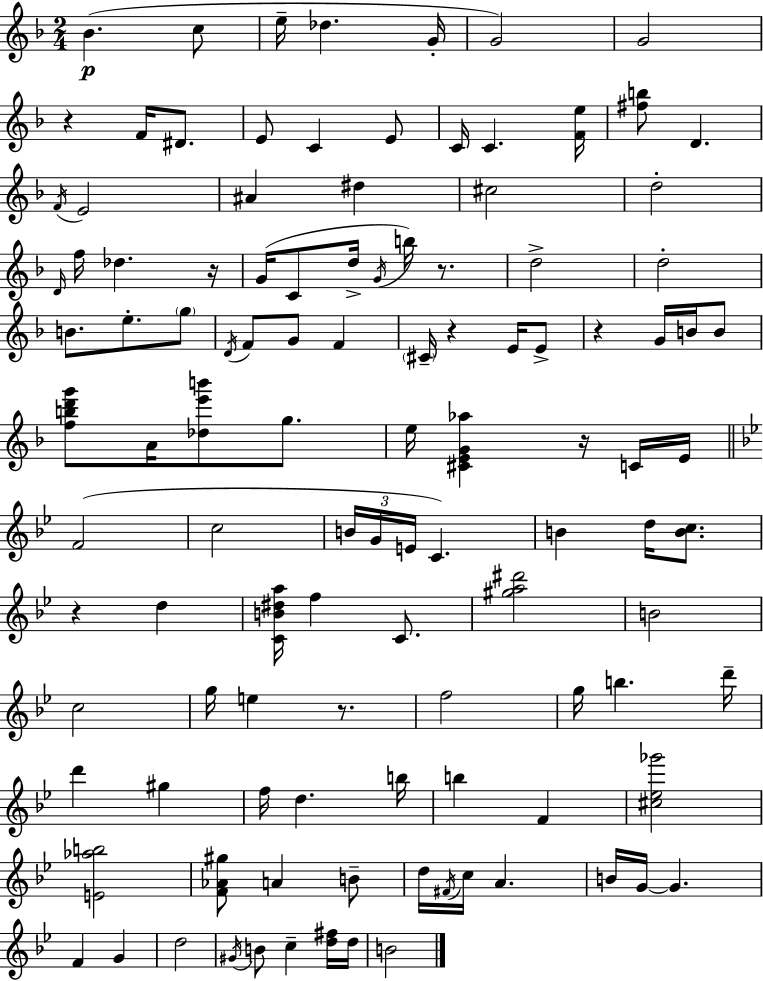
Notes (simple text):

Bb4/q. C5/e E5/s Db5/q. G4/s G4/h G4/h R/q F4/s D#4/e. E4/e C4/q E4/e C4/s C4/q. [F4,E5]/s [F#5,B5]/e D4/q. {F4/s} E4/h A#4/q D#5/q C#5/h D5/h {D4/s} F5/s Db5/q. R/s G4/s C4/e D5/s {G4/s} B5/s R/e. D5/h D5/h B4/e. E5/e. G5/e {D4/s} F4/e G4/e F4/q C#4/s R/q E4/s E4/e R/q G4/s B4/s B4/e [F5,B5,D6,G6]/e A4/s [Db5,E6,B6]/e G5/e. E5/s [C#4,E4,G4,Ab5]/q R/s C4/s E4/s F4/h C5/h 3(B4/s G4/s E4/s) C4/q. B4/q D5/s [B4,C5]/e. R/q D5/q [C4,B4,D#5,A5]/s F5/q C4/e. [G#5,A5,D#6]/h B4/h C5/h G5/s E5/q R/e. F5/h G5/s B5/q. D6/s D6/q G#5/q F5/s D5/q. B5/s B5/q F4/q [C#5,Eb5,Gb6]/h [E4,Ab5,B5]/h [F4,Ab4,G#5]/e A4/q B4/e D5/s {F#4/s} C5/s A4/q. B4/s G4/s G4/q. F4/q G4/q D5/h {G#4/s} B4/e C5/q [D5,F#5]/s D5/s B4/h